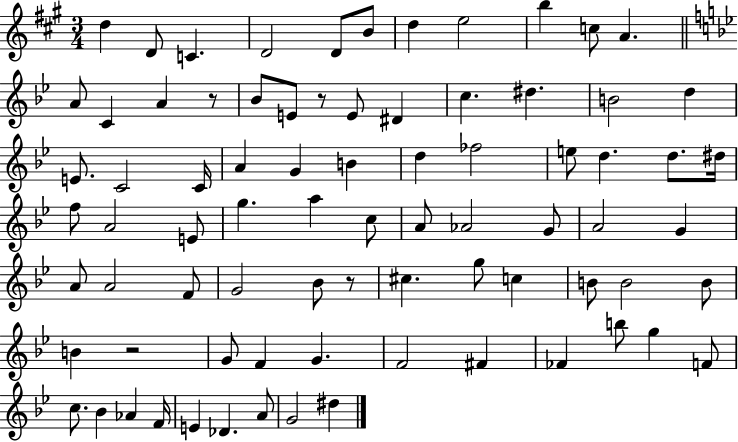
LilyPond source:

{
  \clef treble
  \numericTimeSignature
  \time 3/4
  \key a \major
  d''4 d'8 c'4. | d'2 d'8 b'8 | d''4 e''2 | b''4 c''8 a'4. | \break \bar "||" \break \key g \minor a'8 c'4 a'4 r8 | bes'8 e'8 r8 e'8 dis'4 | c''4. dis''4. | b'2 d''4 | \break e'8. c'2 c'16 | a'4 g'4 b'4 | d''4 fes''2 | e''8 d''4. d''8. dis''16 | \break f''8 a'2 e'8 | g''4. a''4 c''8 | a'8 aes'2 g'8 | a'2 g'4 | \break a'8 a'2 f'8 | g'2 bes'8 r8 | cis''4. g''8 c''4 | b'8 b'2 b'8 | \break b'4 r2 | g'8 f'4 g'4. | f'2 fis'4 | fes'4 b''8 g''4 f'8 | \break c''8. bes'4 aes'4 f'16 | e'4 des'4. a'8 | g'2 dis''4 | \bar "|."
}